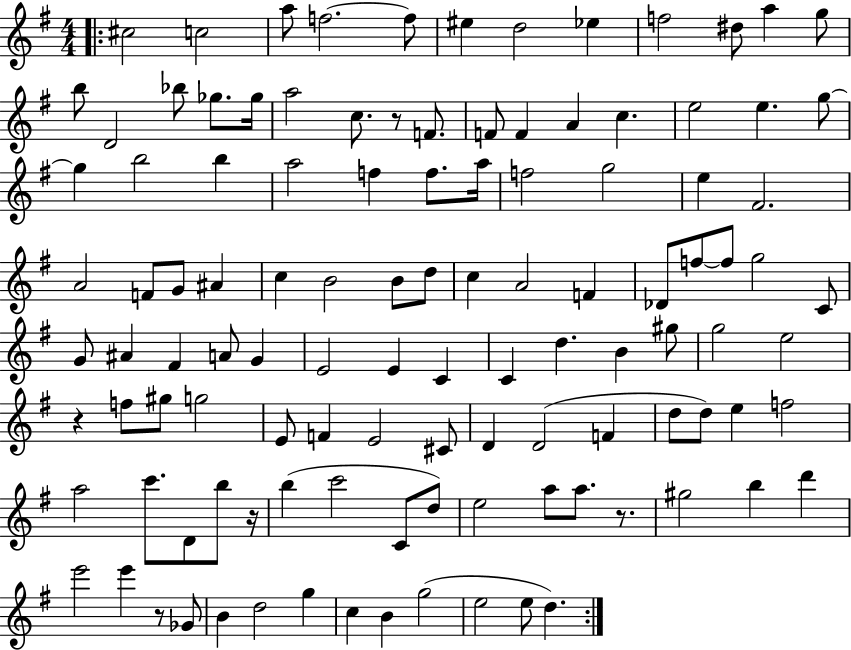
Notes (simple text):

C#5/h C5/h A5/e F5/h. F5/e E#5/q D5/h Eb5/q F5/h D#5/e A5/q G5/e B5/e D4/h Bb5/e Gb5/e. Gb5/s A5/h C5/e. R/e F4/e. F4/e F4/q A4/q C5/q. E5/h E5/q. G5/e G5/q B5/h B5/q A5/h F5/q F5/e. A5/s F5/h G5/h E5/q F#4/h. A4/h F4/e G4/e A#4/q C5/q B4/h B4/e D5/e C5/q A4/h F4/q Db4/e F5/e F5/e G5/h C4/e G4/e A#4/q F#4/q A4/e G4/q E4/h E4/q C4/q C4/q D5/q. B4/q G#5/e G5/h E5/h R/q F5/e G#5/e G5/h E4/e F4/q E4/h C#4/e D4/q D4/h F4/q D5/e D5/e E5/q F5/h A5/h C6/e. D4/e B5/e R/s B5/q C6/h C4/e D5/e E5/h A5/e A5/e. R/e. G#5/h B5/q D6/q E6/h E6/q R/e Gb4/e B4/q D5/h G5/q C5/q B4/q G5/h E5/h E5/e D5/q.